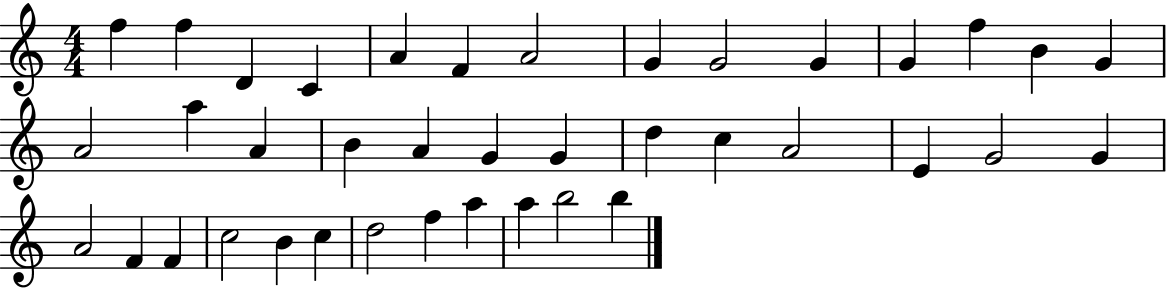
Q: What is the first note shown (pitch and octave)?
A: F5